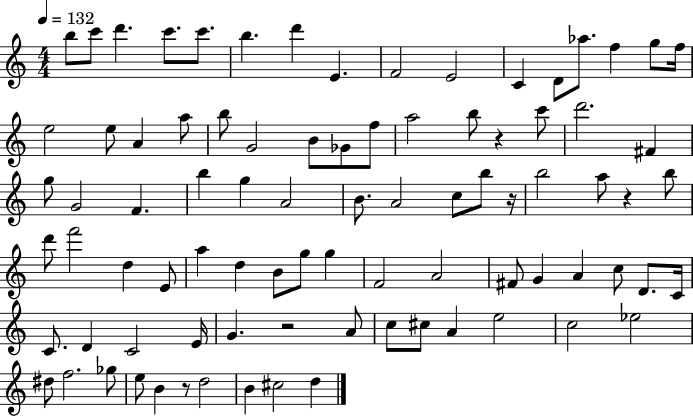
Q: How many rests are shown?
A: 5